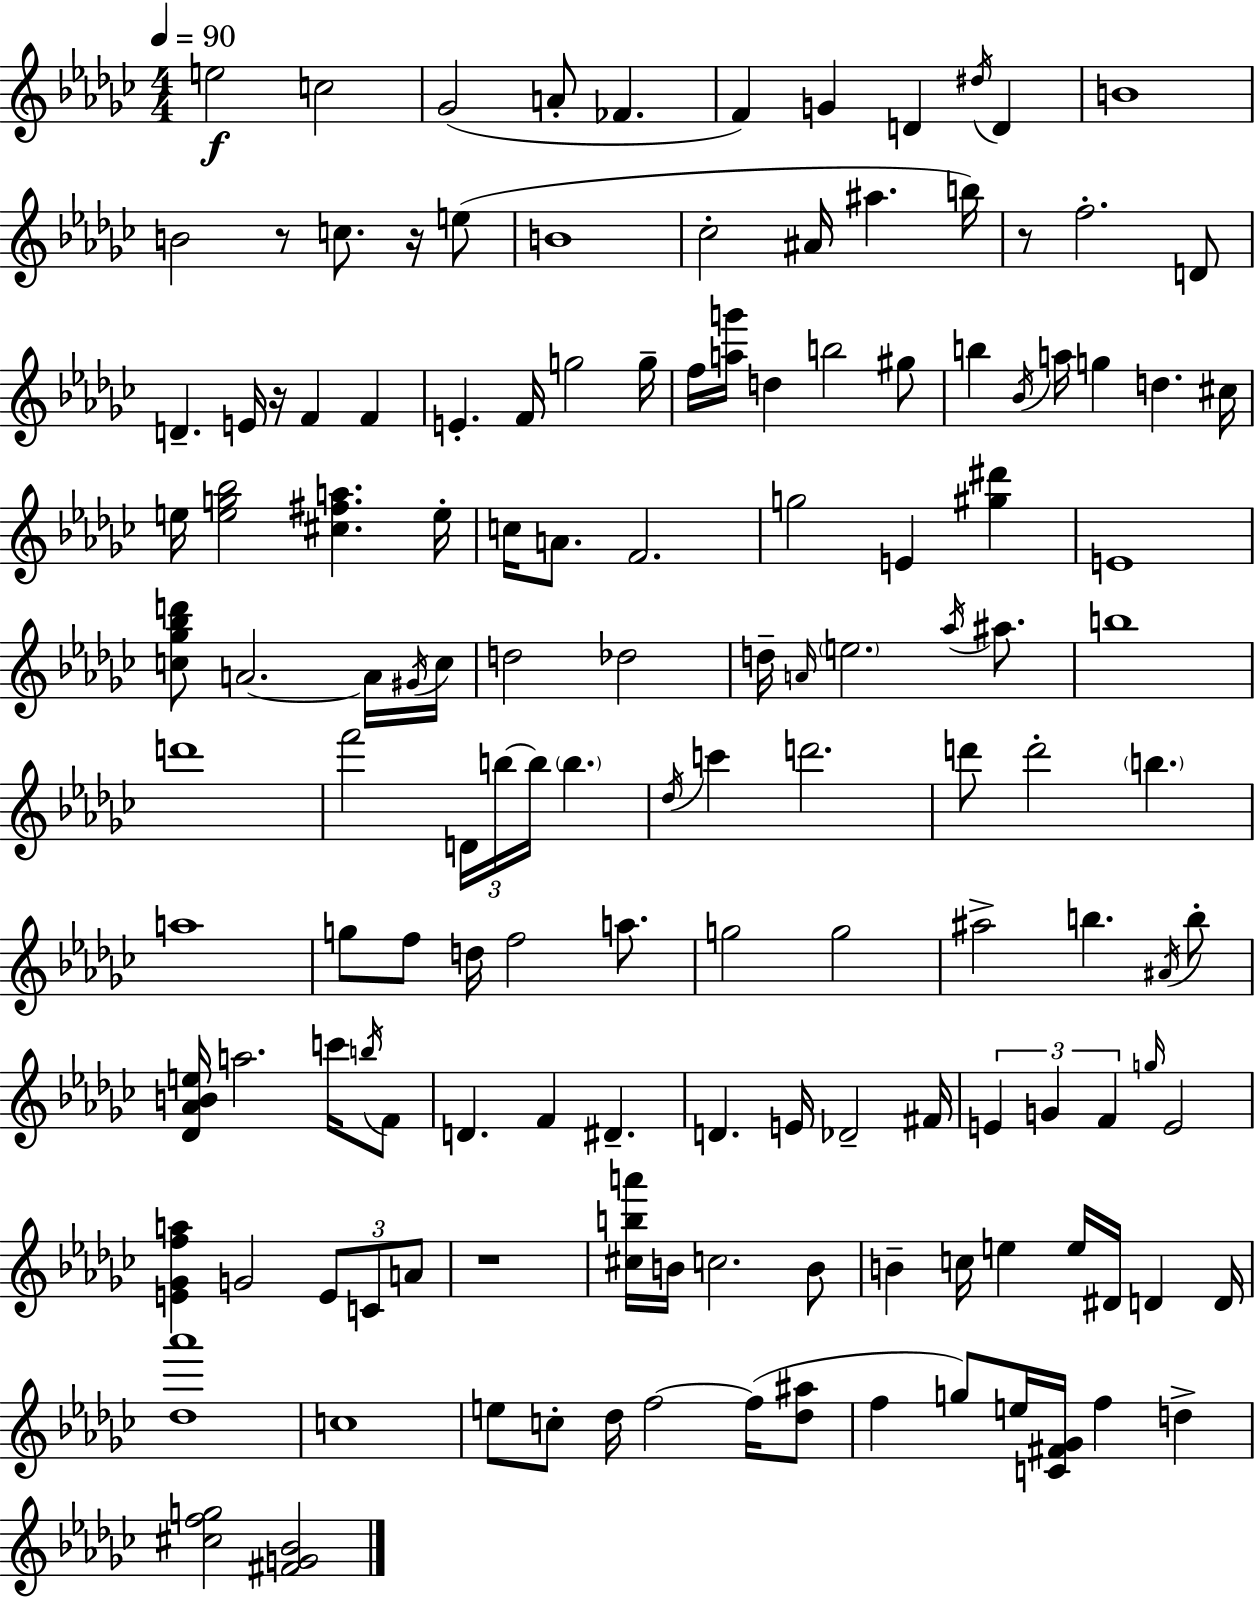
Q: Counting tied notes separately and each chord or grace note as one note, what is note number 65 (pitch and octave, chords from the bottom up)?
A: D6